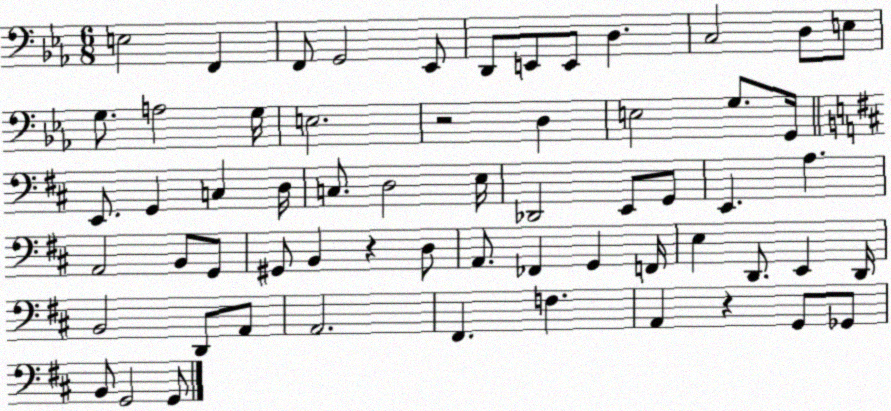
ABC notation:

X:1
T:
M:6/8
L:1/8
K:Eb clef=bass
=E,4 F,,2 | F,, G,,4 E,, | D,, =E,, =E,, D,3 | C,4 D, =E, |
G,3/2 =A,4 G,/2 | =E,6 | z4 D,2 | =E,4 G,3/2 G,,/2 ||
K:D clef=bass
E,,3/2 G,,2 =C,2 D,/2 | =C,3/2 D,4 E,/2 | _D,,4 E,, G,, | E,,3 A,3 |
A,,4 B,, G,, | ^G,, B,,2 z2 D, | A,,3/2 _F,,2 G,,2 =F,,/2 | E,2 D,,3/2 E,,2 D,,/2 |
B,,4 D,, A,, | A,,6 | F,,3 =F,3 | A,,2 z2 G,, _G,, |
B,, G,,4 G,, |]